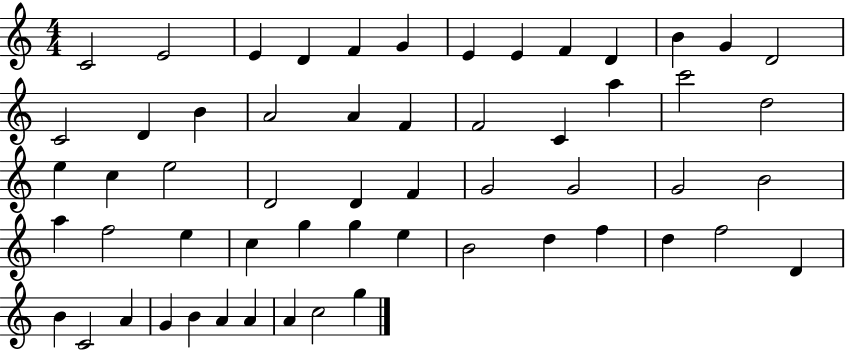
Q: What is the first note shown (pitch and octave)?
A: C4